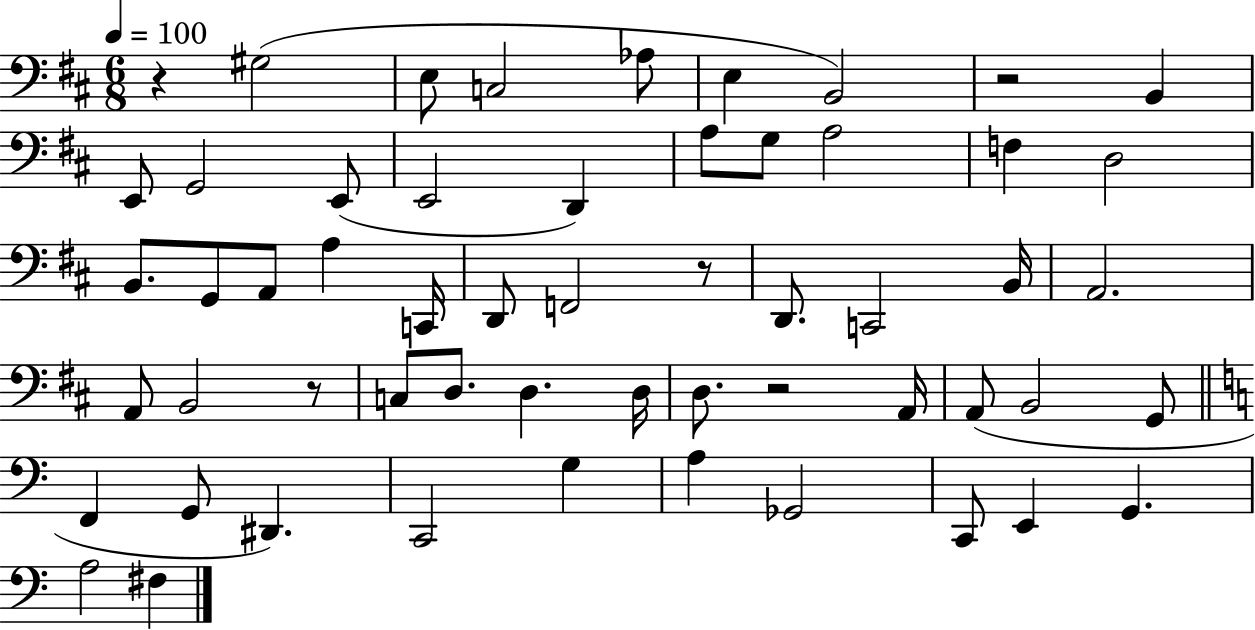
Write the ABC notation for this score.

X:1
T:
M:6/8
L:1/8
Q:1/4=100
K:D clef=bass
z2 (^G,4 | E, =C,4 _A, | E,2 B,,4) | z4 B,,2 |
E,, G,,4 (E,, | E,,4 D,,2) | A, G, A,4 | =F,2 D,4 |
B,,3/2 G,, A,, A,2 =C,,/2 | D,, =F,,4 z | D,,3/2 =C,,4 B,,/2 | A,,6 |
A,, B,,4 z | =C, D,3/2 D,3 D,/2 | D,3/2 z4 A,,/2 | (A,, B,,4 G,, ||
K:Am clef=bass
F,,2 G,, ^D,,3) | C,,4 G,2 | A,2 _G,,4 | C,, E,,2 G,,3 |
A,4 ^F,2 |]